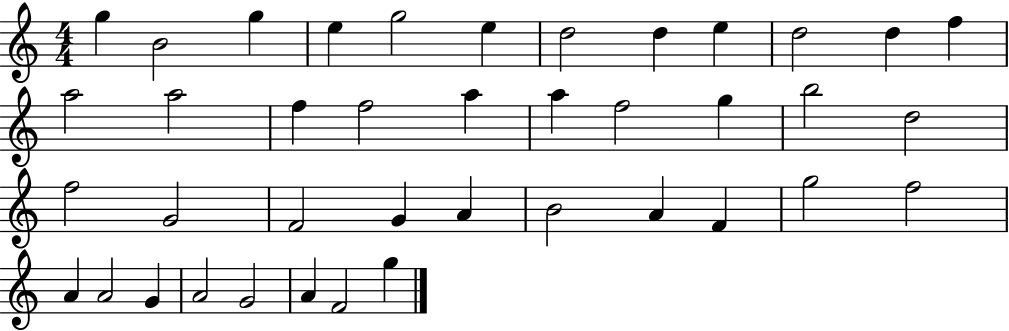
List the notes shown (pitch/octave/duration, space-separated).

G5/q B4/h G5/q E5/q G5/h E5/q D5/h D5/q E5/q D5/h D5/q F5/q A5/h A5/h F5/q F5/h A5/q A5/q F5/h G5/q B5/h D5/h F5/h G4/h F4/h G4/q A4/q B4/h A4/q F4/q G5/h F5/h A4/q A4/h G4/q A4/h G4/h A4/q F4/h G5/q